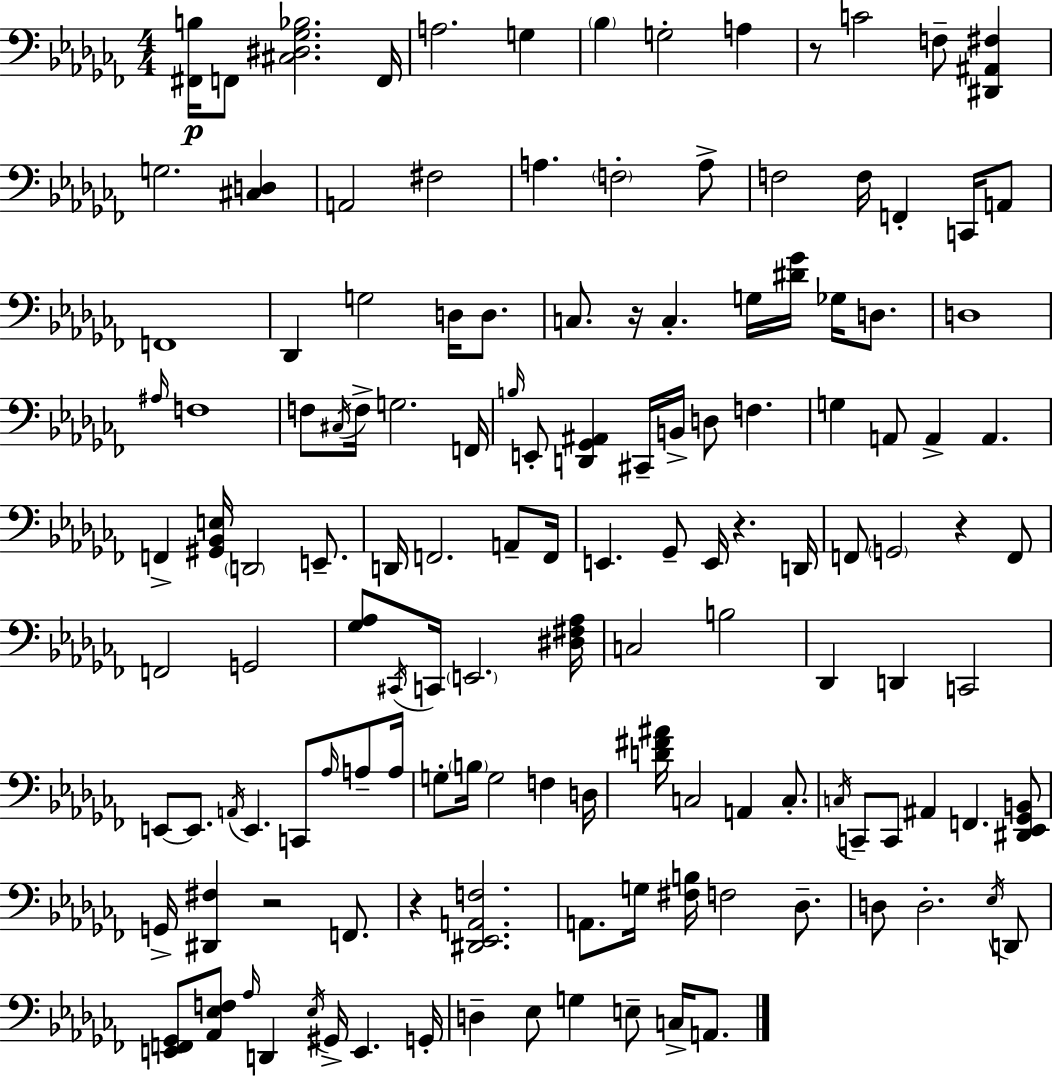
{
  \clef bass
  \numericTimeSignature
  \time 4/4
  \key aes \minor
  <fis, b>16\p f,8 <cis dis ges bes>2. f,16 | a2. g4 | \parenthesize bes4 g2-. a4 | r8 c'2 f8-- <dis, ais, fis>4 | \break g2. <cis d>4 | a,2 fis2 | a4. \parenthesize f2-. a8-> | f2 f16 f,4-. c,16 a,8 | \break f,1 | des,4 g2 d16 d8. | c8. r16 c4.-. g16 <dis' ges'>16 ges16 d8. | d1 | \break \grace { ais16 } f1 | f8 \acciaccatura { cis16 } f16-> g2. f,16 | \grace { b16 } e,8-. <d, ges, ais,>4 cis,16-- b,16-> d8 f4. | g4 a,8 a,4-> a,4. | \break f,4-> <gis, bes, e>16 \parenthesize d,2 e,8.-- | d,16 f,2. a,8-- f,16 | e,4. ges,8-- e,16 r4. d,16 | f,8 \parenthesize g,2 r4 f,8 | \break f,2 g,2 | <ges aes>8 \acciaccatura { cis,16 } c,16 \parenthesize e,2. <dis fis aes>16 | c2 b2 | des,4 d,4 c,2 | \break e,8~ e,8. \acciaccatura { a,16 } e,4. c,8 \grace { aes16 } a8-- a16 | g8-. \parenthesize b16 g2 f4 d16 | <d' fis' ais'>16 c2 a,4 c8.-. | \acciaccatura { c16 } c,8-- c,8 ais,4 f,4. <dis, ees, ges, b,>8 | \break g,16-> <dis, fis>4 r2 f,8. | r4 <dis, ees, a, f>2. | a,8. g16 <fis b>16 f2 des8.-- | d8 d2.-. \acciaccatura { ees16 } d,8 | \break <e, f, ges,>8 <aes, ees f>8 \grace { aes16 } d,4 \acciaccatura { ees16 } gis,16-> e,4. g,16-. | d4-- ees8 g4 e8-- c16-> a,8. | \bar "|."
}